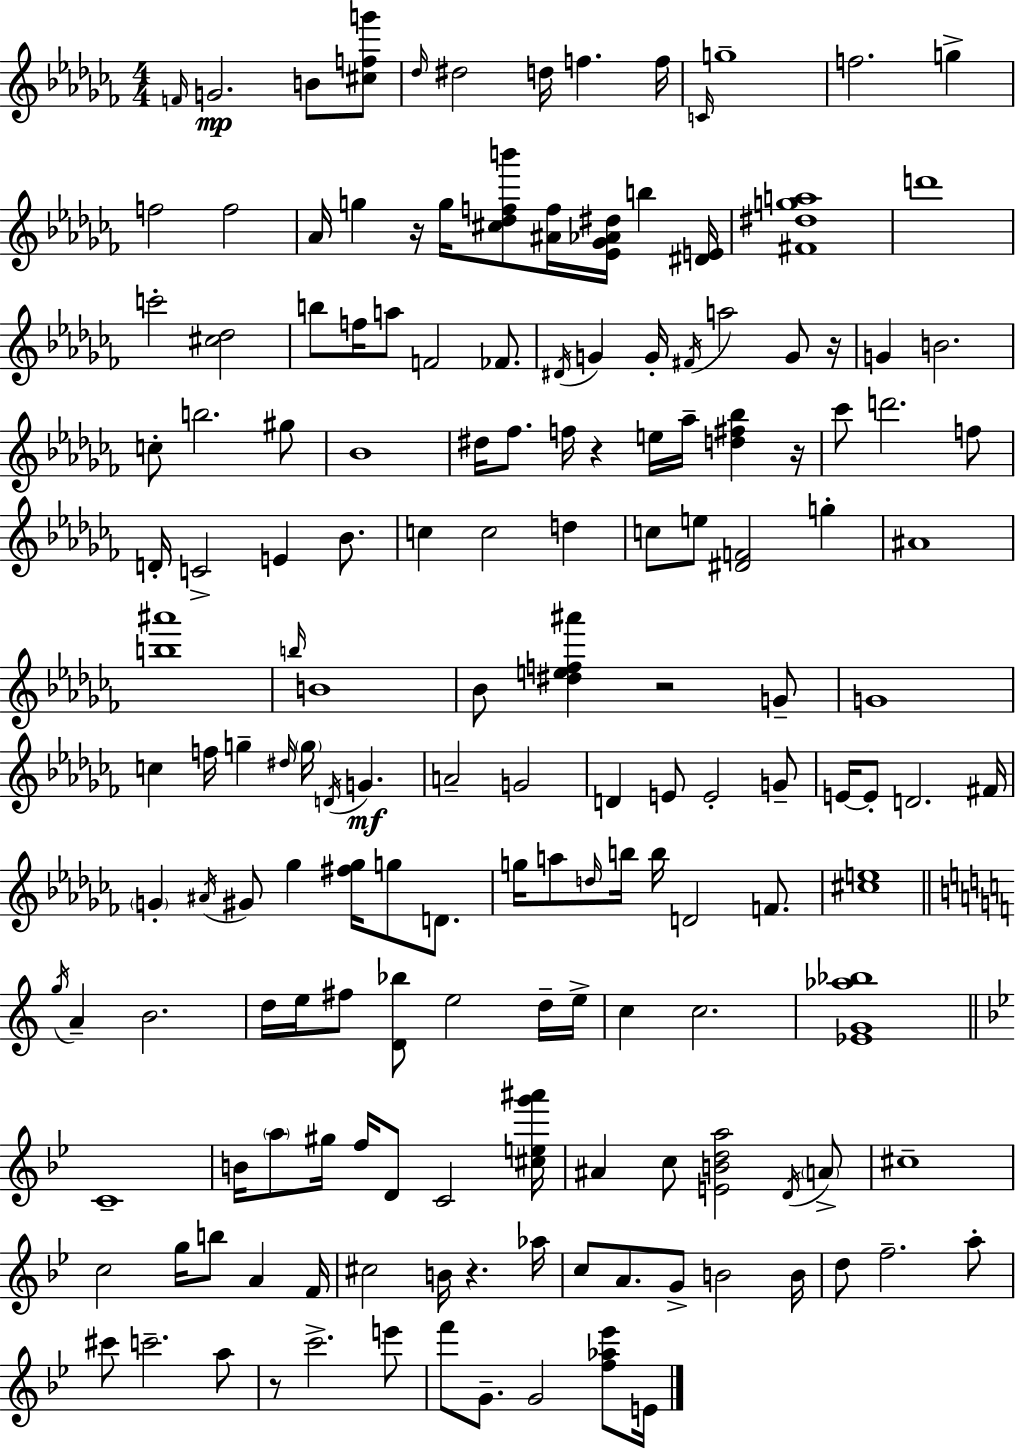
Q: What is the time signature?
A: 4/4